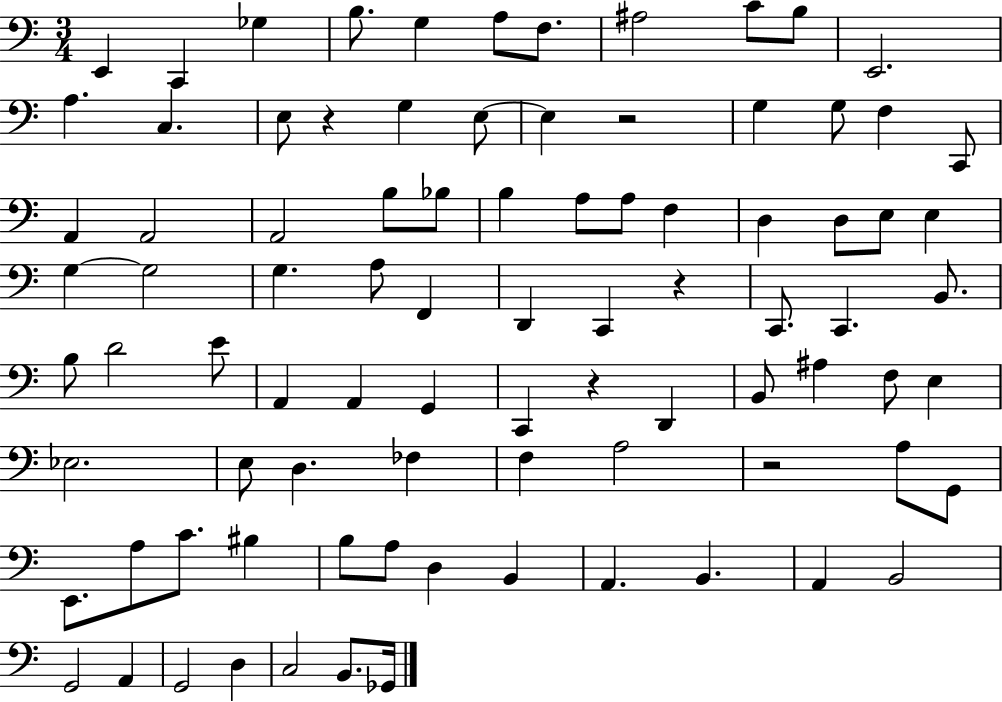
{
  \clef bass
  \numericTimeSignature
  \time 3/4
  \key c \major
  e,4 c,4 ges4 | b8. g4 a8 f8. | ais2 c'8 b8 | e,2. | \break a4. c4. | e8 r4 g4 e8~ | e4 r2 | g4 g8 f4 c,8 | \break a,4 a,2 | a,2 b8 bes8 | b4 a8 a8 f4 | d4 d8 e8 e4 | \break g4~ g2 | g4. a8 f,4 | d,4 c,4 r4 | c,8. c,4. b,8. | \break b8 d'2 e'8 | a,4 a,4 g,4 | c,4 r4 d,4 | b,8 ais4 f8 e4 | \break ees2. | e8 d4. fes4 | f4 a2 | r2 a8 g,8 | \break e,8. a8 c'8. bis4 | b8 a8 d4 b,4 | a,4. b,4. | a,4 b,2 | \break g,2 a,4 | g,2 d4 | c2 b,8. ges,16 | \bar "|."
}